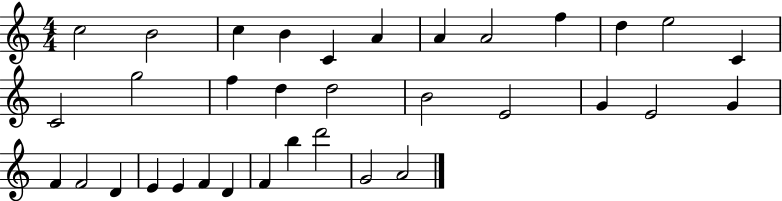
{
  \clef treble
  \numericTimeSignature
  \time 4/4
  \key c \major
  c''2 b'2 | c''4 b'4 c'4 a'4 | a'4 a'2 f''4 | d''4 e''2 c'4 | \break c'2 g''2 | f''4 d''4 d''2 | b'2 e'2 | g'4 e'2 g'4 | \break f'4 f'2 d'4 | e'4 e'4 f'4 d'4 | f'4 b''4 d'''2 | g'2 a'2 | \break \bar "|."
}